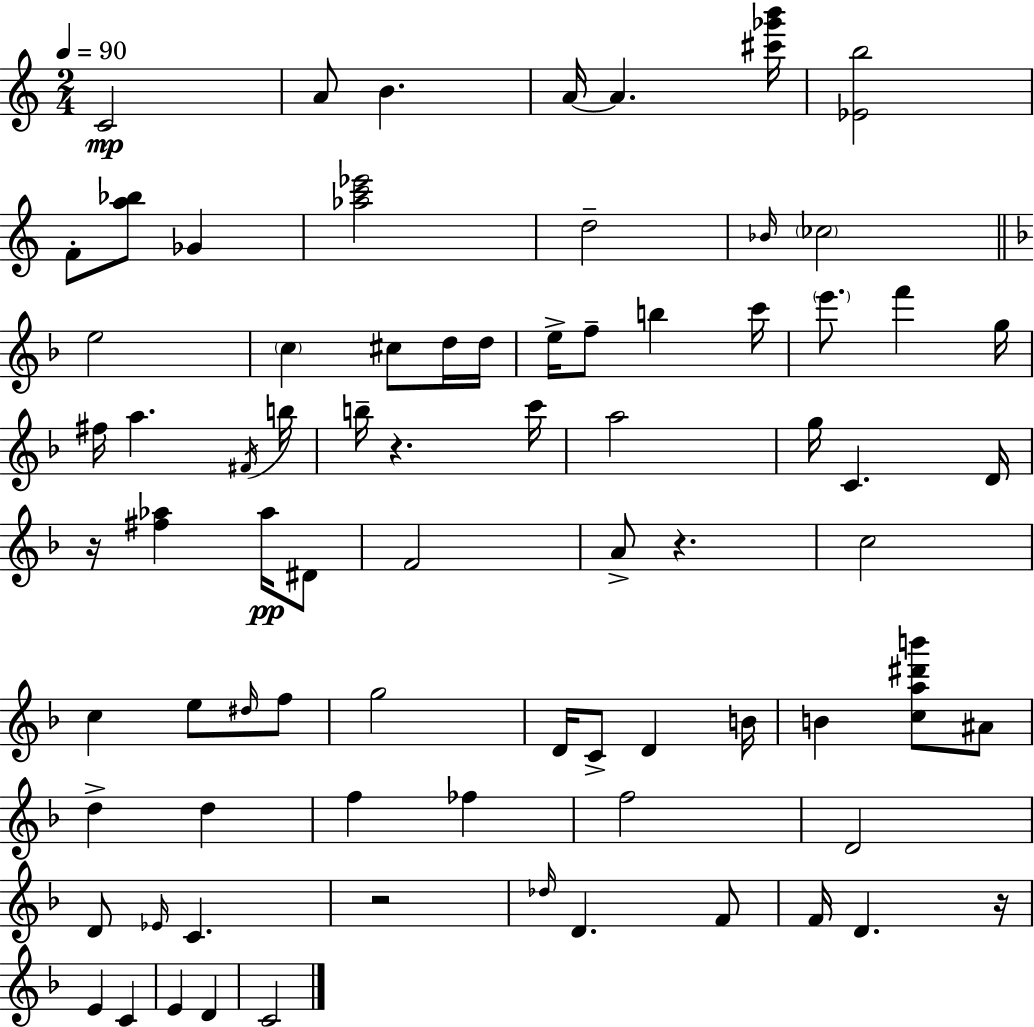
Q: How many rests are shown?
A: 5